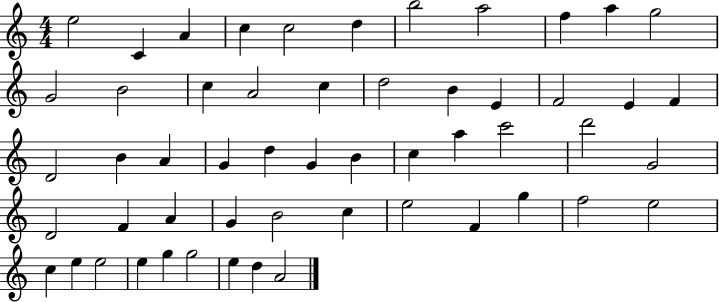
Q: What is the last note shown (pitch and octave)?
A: A4